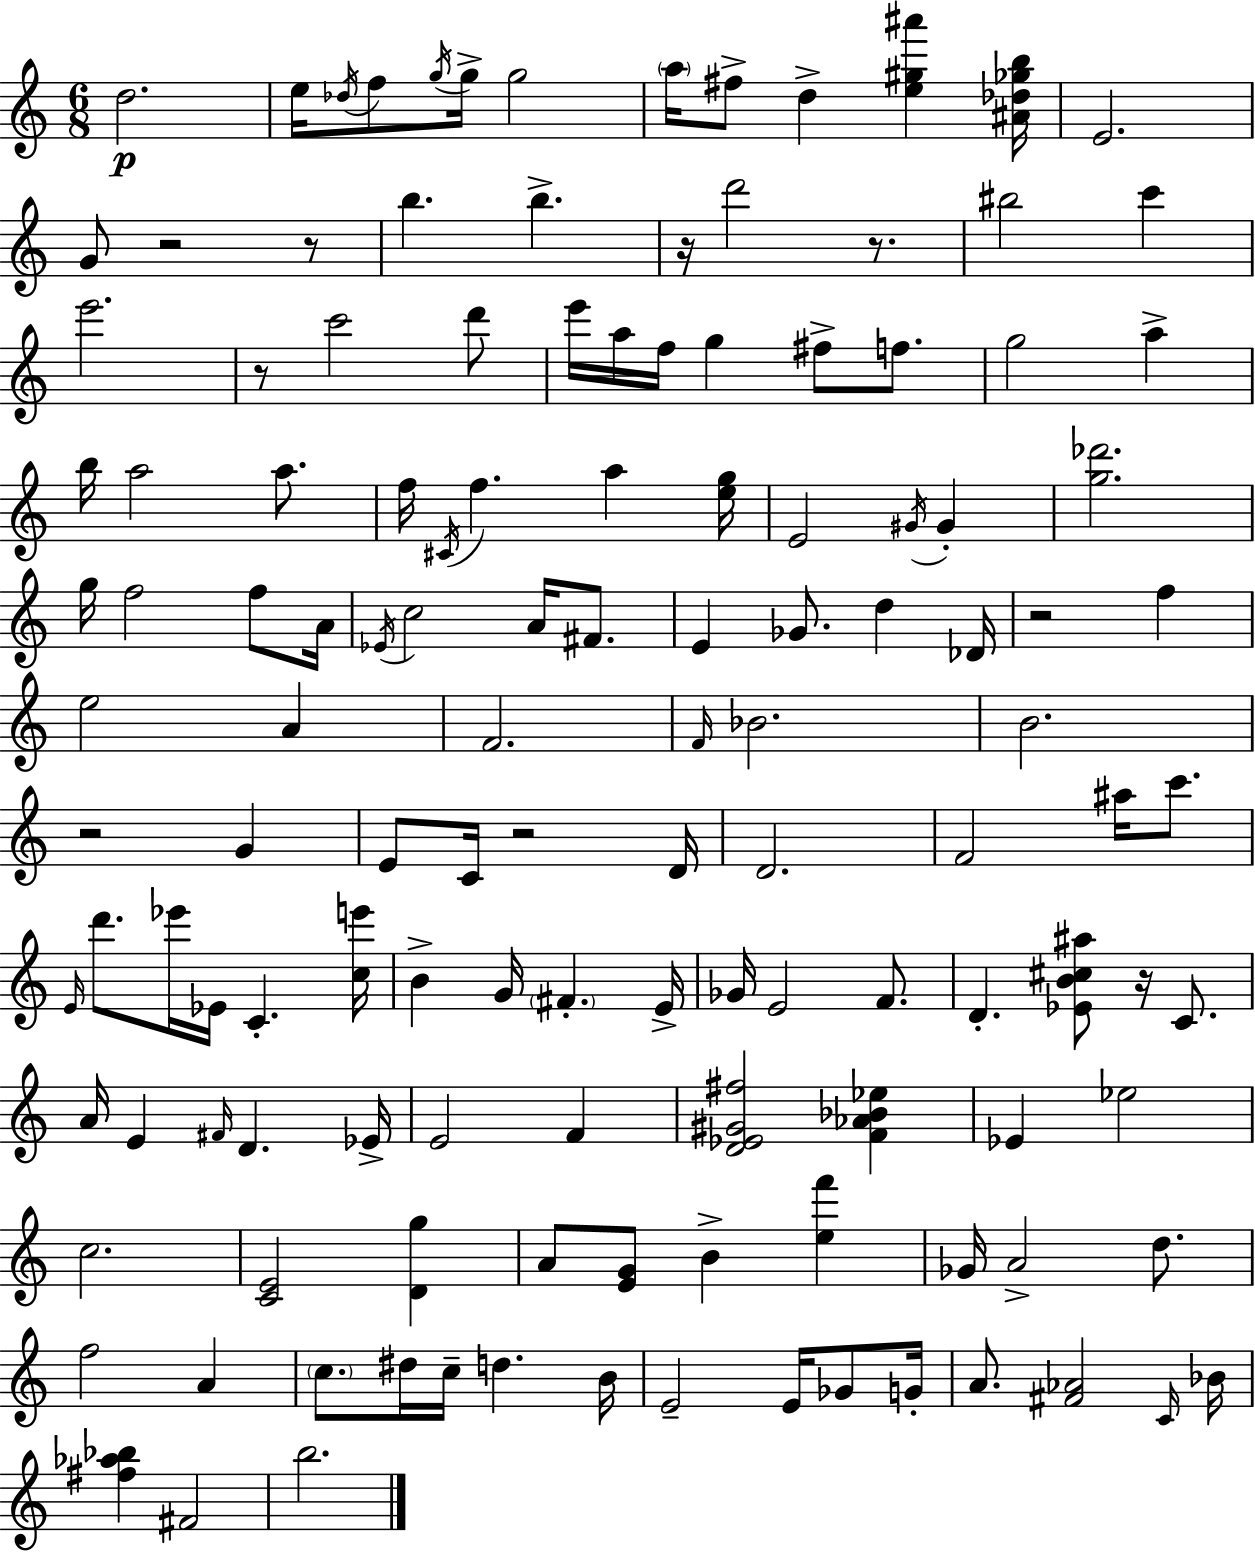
{
  \clef treble
  \numericTimeSignature
  \time 6/8
  \key c \major
  d''2.\p | e''16 \acciaccatura { des''16 } f''8 \acciaccatura { g''16 } g''16-> g''2 | \parenthesize a''16 fis''8-> d''4-> <e'' gis'' ais'''>4 <ais' des'' ges'' b''>16 | e'2. | \break g'8 r2 r8 | b''4. b''4.-> | r16 d'''2 r8. | bis''2 c'''4 | \break e'''2. | r8 c'''2 d'''8 | e'''16 a''16 f''16 g''4 fis''8-> f''8. | g''2 a''4-> | \break b''16 a''2 a''8. | f''16 \acciaccatura { cis'16 } f''4. a''4 <e'' g''>16 | e'2 \acciaccatura { gis'16 } gis'4-. | <g'' des'''>2. | \break g''16 f''2 f''8 a'16 | \acciaccatura { ees'16 } c''2 a'16 fis'8. | e'4 ges'8. d''4 des'16 | r2 f''4 | \break e''2 a'4 | f'2. | \grace { f'16 } bes'2. | b'2. | \break r2 g'4 | e'8 c'16 r2 d'16 | d'2. | f'2 ais''16 c'''8. | \break \grace { e'16 } d'''8. ees'''16 ees'16 c'4.-. <c'' e'''>16 | b'4-> g'16 \parenthesize fis'4.-. e'16-> | ges'16 e'2 f'8. | d'4.-. <ees' b' cis'' ais''>8 r16 c'8. | \break a'16 e'4 \grace { fis'16 } d'4. ees'16-> | e'2 f'4 | <d' ees' gis' fis''>2 <f' aes' bes' ees''>4 | ees'4 ees''2 | \break c''2. | <c' e'>2 <d' g''>4 | a'8 <e' g'>8 b'4-> <e'' f'''>4 | ges'16 a'2-> d''8. | \break f''2 a'4 | \parenthesize c''8. dis''16 c''16-- d''4. b'16 | e'2-- e'16 ges'8 g'16-. | a'8. <fis' aes'>2 \grace { c'16 } bes'16 | \break <fis'' aes'' bes''>4 fis'2 | b''2. | \bar "|."
}